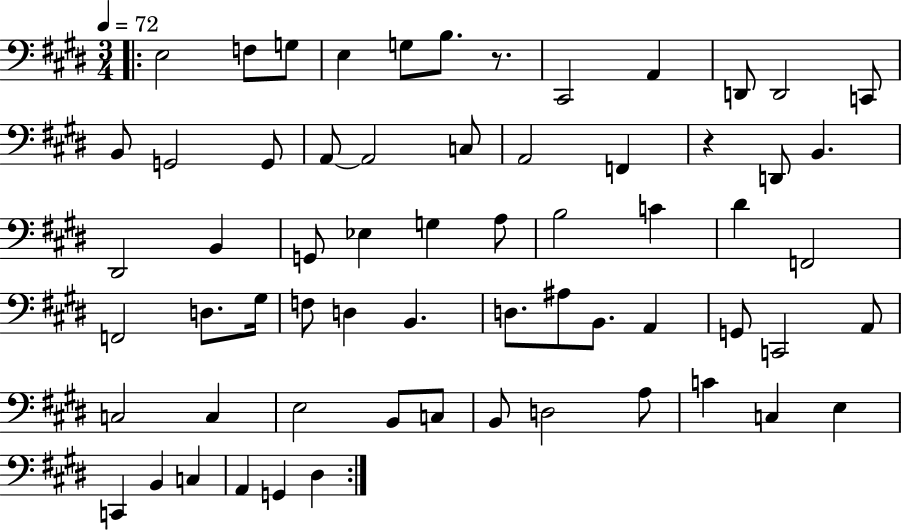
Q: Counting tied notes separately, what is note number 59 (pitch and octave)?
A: A2